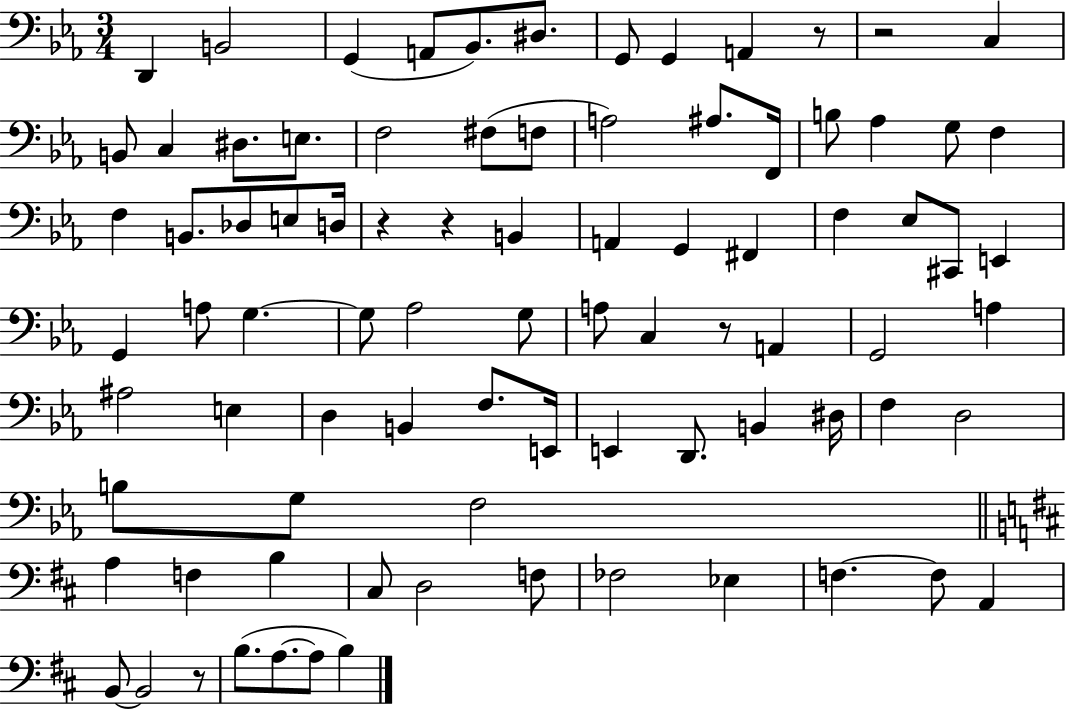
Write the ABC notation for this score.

X:1
T:
M:3/4
L:1/8
K:Eb clef=bass
D,,2 =B,,4 | (G,,2 =A,, B,,3/2) ^D,3/2 | G,, G,,2 =A,,2 z | z4 C,2 |
=B,, C,2 ^D,3/2 =E,3/2 | F,4 (^F, =F, | =A,4) ^A,3/2 F,,/2 | =B, A,2 G, F,2 |
F,2 =B,,3/2 _D, =E, =D,/2 | z2 z2 =B,,2 | =A,,2 G,,2 ^F,,2 | F,2 E, ^C,, =E,,2 |
G,,2 =A, G,3- | G, A,4 G, | =A, C,2 z =A,,2 | G,,4 =A,2 |
^A,4 =E,2 | D,2 =B,,2 F,3/2 =E,,/2 | =E,,2 D,,3/2 =B,,2 ^D,/2 | F,2 D,4 |
=B, G, F,4 ||
K:D clef=bass
A,2 =F,2 B,2 | C, D,4 =F, | _F,4 _E,2 | =F,3- =F, A,,2 |
B,,- B,,4 z | (B,3/2 A,3/2- A, B,2) |]